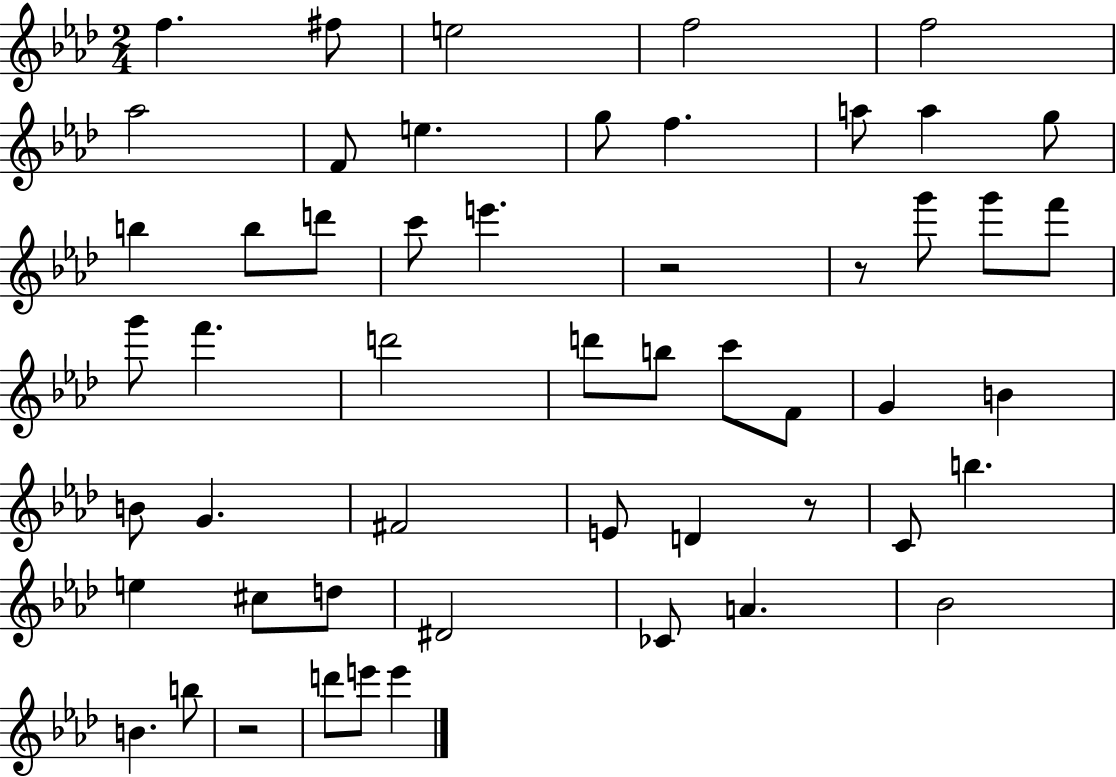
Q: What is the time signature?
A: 2/4